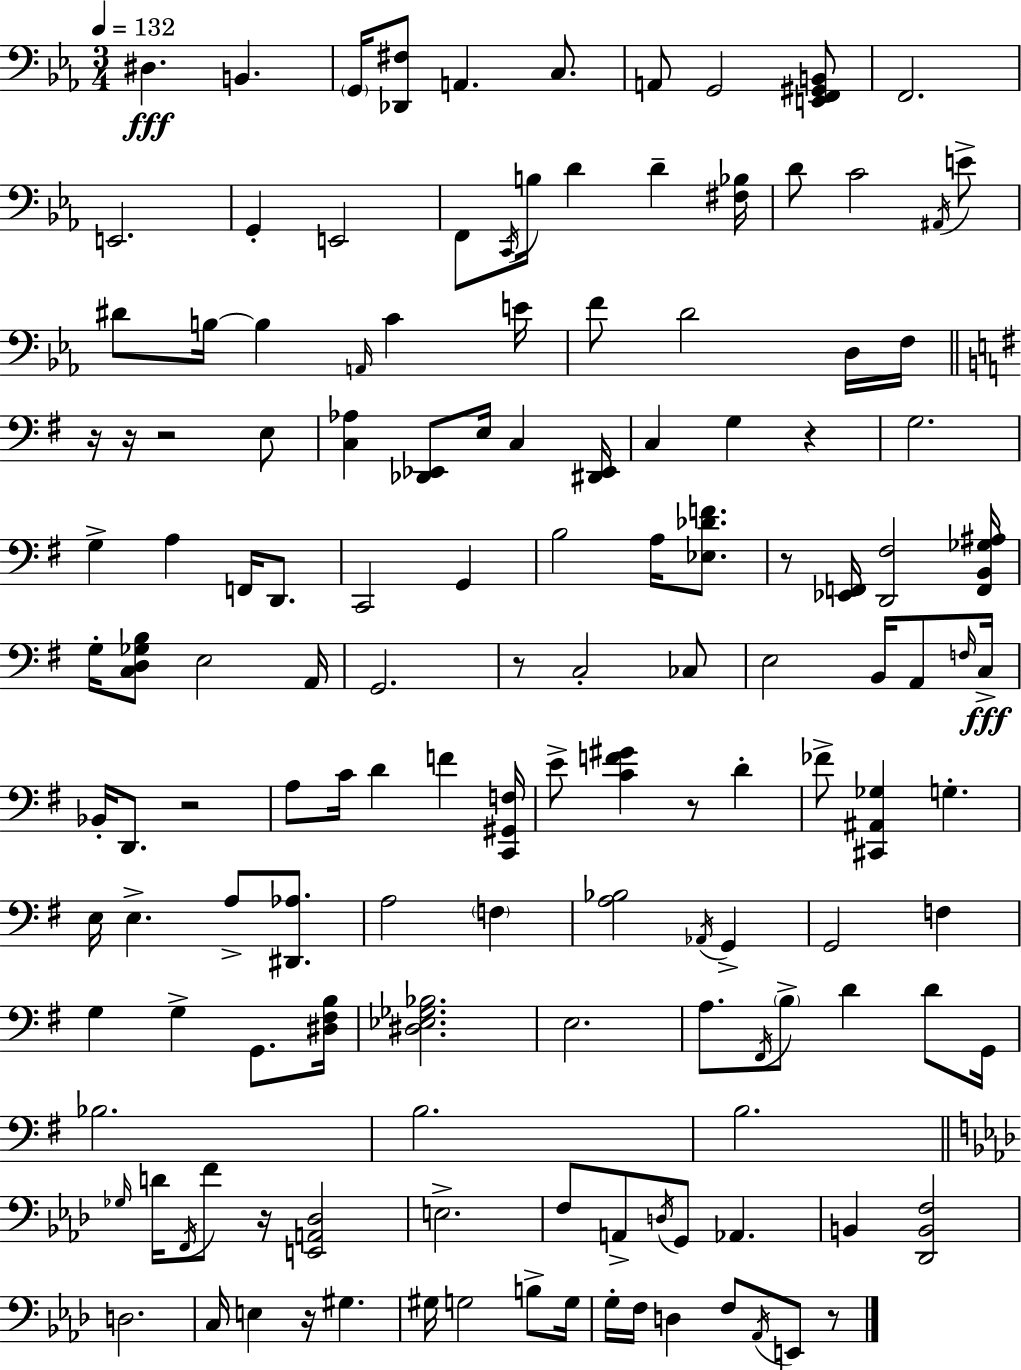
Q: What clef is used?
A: bass